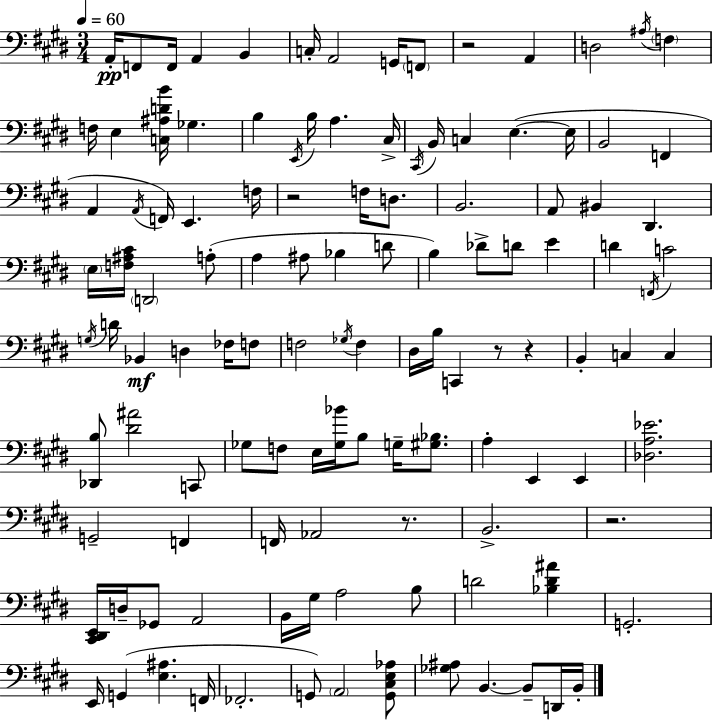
{
  \clef bass
  \numericTimeSignature
  \time 3/4
  \key e \major
  \tempo 4 = 60
  a,16-.\pp f,8 f,16 a,4 b,4 | c16-. a,2 g,16 \parenthesize f,8 | r2 a,4 | d2 \acciaccatura { ais16 } \parenthesize f4 | \break f16 e4 <c ais d' b'>16 ges4. | b4 \acciaccatura { e,16 } b16 a4. cis16-> | \acciaccatura { cis,16 } b,16 c4 e4.~( e16 | b,2 f,4 | \break a,4 \acciaccatura { a,16 }) f,16 e,4. f16 | r2 f16 d8. | b,2. | a,8 bis,4 dis,4. | \break \parenthesize e16 <f ais cis'>16 \parenthesize d,2 a8-.( | a4 ais8 bes4 d'8 | b4) des'8-> d'8 e'4 | d'4 \acciaccatura { f,16 } c'2 | \break \acciaccatura { g16 } d'16 bes,4\mf d4 fes16 f8 | f2 \acciaccatura { ges16 } f4 | dis16 b16 c,4 r8 r4 | b,4-. c4 c4 | \break <des, b>8 <dis' ais'>2 c,8 | ges8 f8 e16 <ges bes'>16 b8 g16-- <gis bes>8. | a4-. e,4 e,4 | <des a ees'>2. | \break g,2-- f,4 | f,16 aes,2 r8. | b,2.-> | r2. | \break <cis, dis, e,>16 d16-- ges,8 a,2 | b,16 gis16 a2 b8 | d'2 <bes d' ais'>4 | g,2.-. | \break e,16 g,4( <e ais>4. f,16 | fes,2.-. | g,8) \parenthesize a,2 <g, cis e aes>8 | <ges ais>8 b,4.~ b,8-- d,16 b,16-. | \break \bar "|."
}